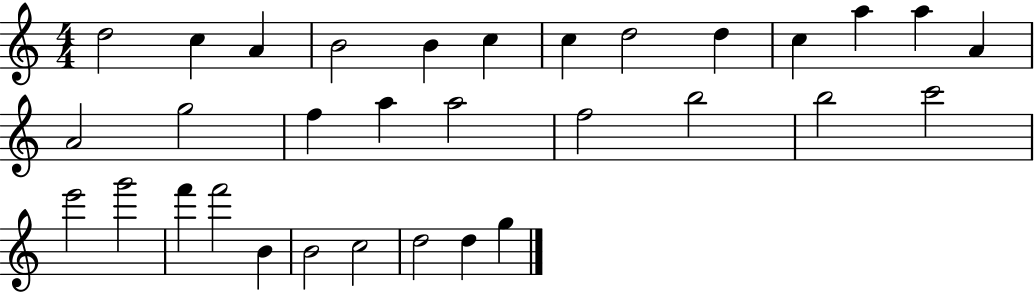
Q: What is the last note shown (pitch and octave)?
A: G5